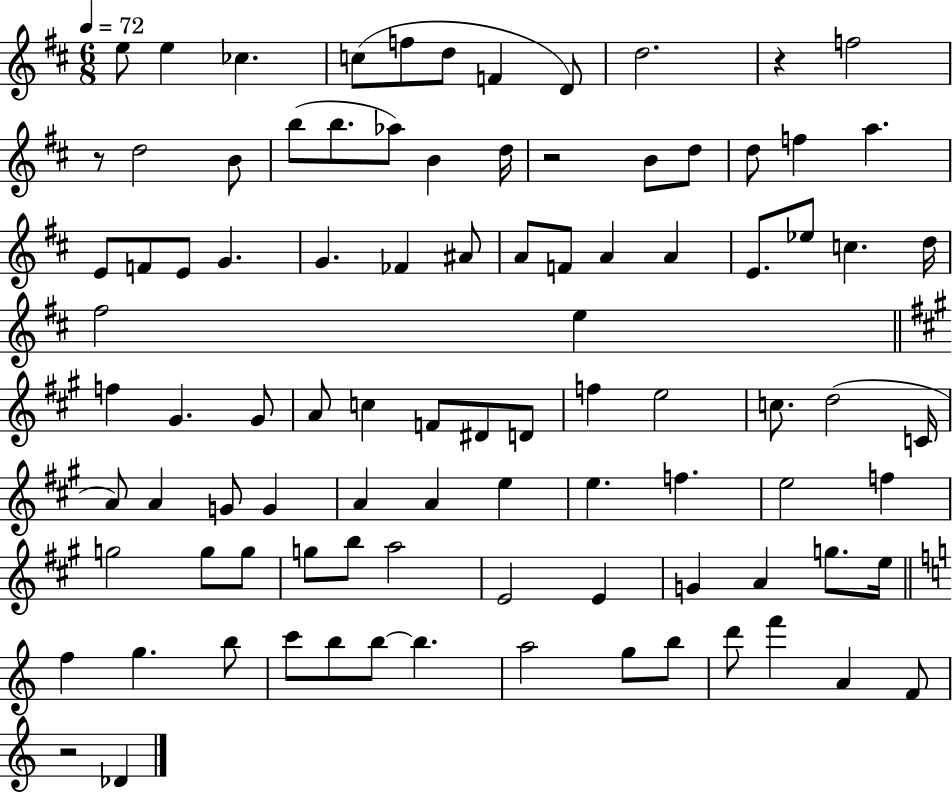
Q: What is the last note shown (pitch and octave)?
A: Db4